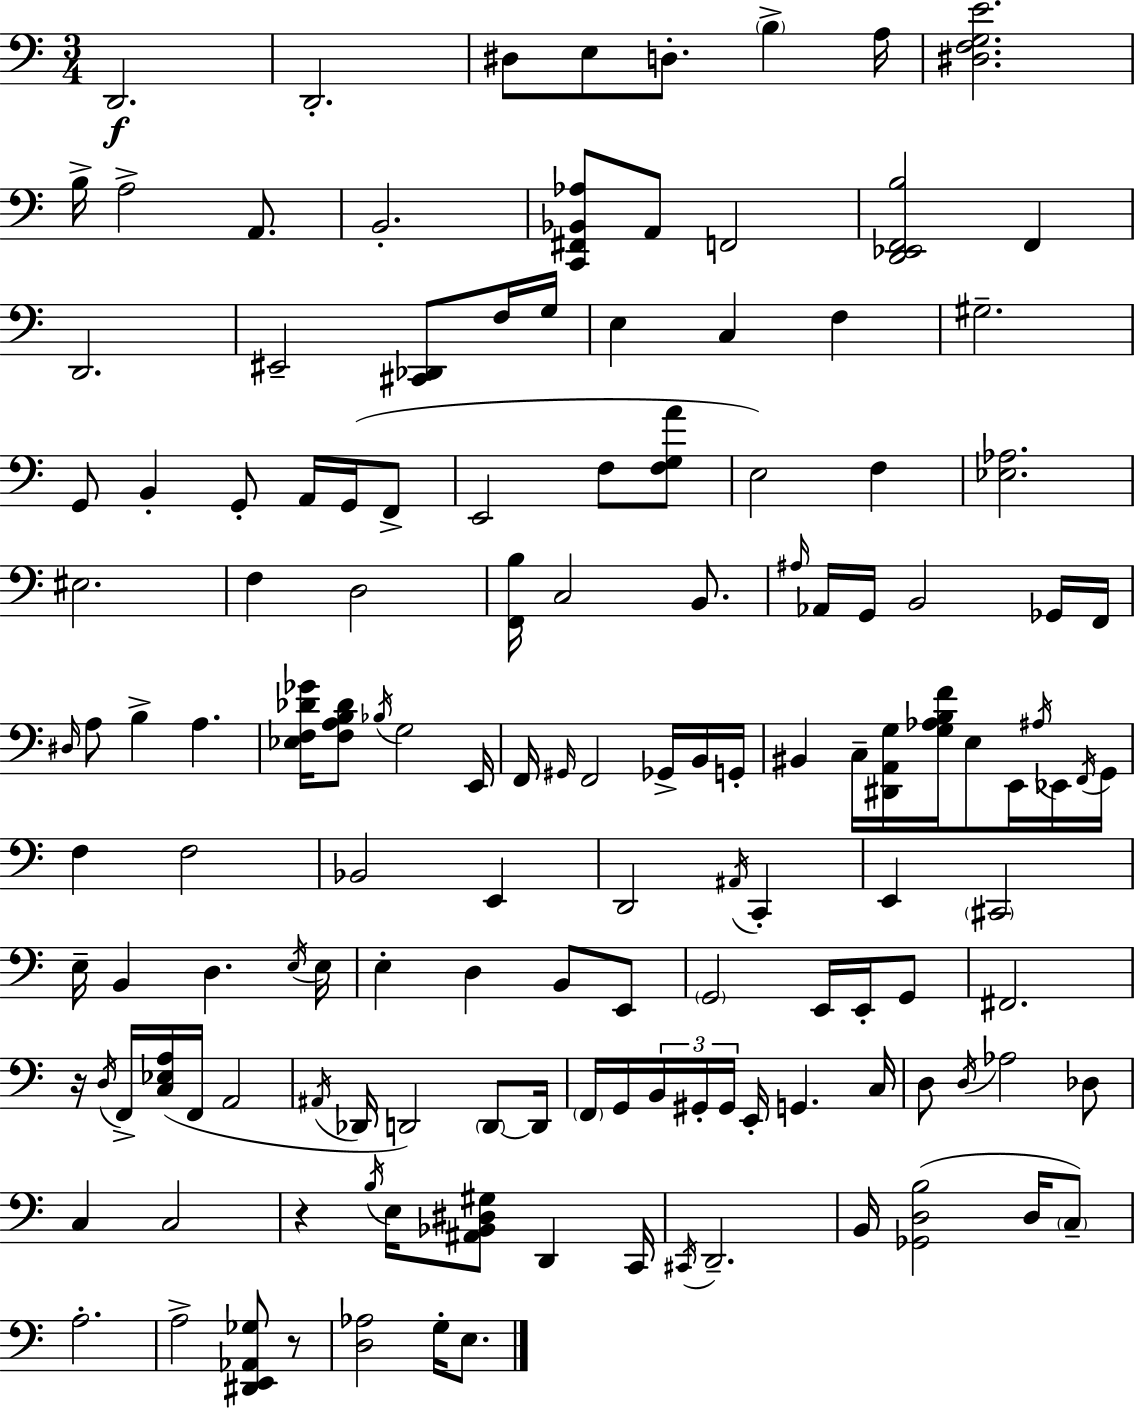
D2/h. D2/h. D#3/e E3/e D3/e. B3/q A3/s [D#3,F3,G3,E4]/h. B3/s A3/h A2/e. B2/h. [C2,F#2,Bb2,Ab3]/e A2/e F2/h [D2,Eb2,F2,B3]/h F2/q D2/h. E#2/h [C#2,Db2]/e F3/s G3/s E3/q C3/q F3/q G#3/h. G2/e B2/q G2/e A2/s G2/s F2/e E2/h F3/e [F3,G3,A4]/e E3/h F3/q [Eb3,Ab3]/h. E#3/h. F3/q D3/h [F2,B3]/s C3/h B2/e. {A#3/s} Ab2/s G2/s B2/h Gb2/s F2/s {D#3/s} A3/e B3/q A3/q. [Eb3,F3,Db4,Gb4]/s [F3,A3,B3,Db4]/e {Bb3/s} G3/h E2/s F2/s {G#2/s} F2/h Gb2/s B2/s G2/s B#2/q C3/s [D#2,A2,G3]/s [G3,Ab3,B3,F4]/s E3/e E2/s {A#3/s} Eb2/s {F2/s} G2/s F3/q F3/h Bb2/h E2/q D2/h {A#2/s} C2/q E2/q C#2/h E3/s B2/q D3/q. {E3/s} E3/s E3/q D3/q B2/e E2/e G2/h E2/s E2/s G2/e F#2/h. R/s {D3/s} F2/s [C3,Eb3,A3]/s F2/s A2/h {A#2/s} Db2/s D2/h D2/e D2/s F2/s G2/s 3(B2/s G#2/s G#2/s) E2/s G2/q. C3/s D3/e {D3/s} Ab3/h Db3/e C3/q C3/h R/q {B3/s} E3/s [A#2,Bb2,D#3,G#3]/e D2/q C2/s {C#2/s} D2/h. B2/s [Gb2,D3,B3]/h D3/s C3/e A3/h. A3/h [D#2,E2,Ab2,Gb3]/e R/e [D3,Ab3]/h G3/s E3/e.